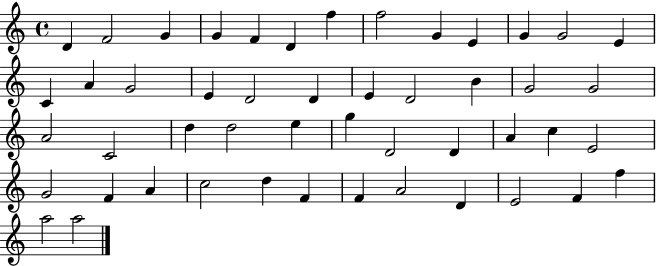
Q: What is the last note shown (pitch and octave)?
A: A5